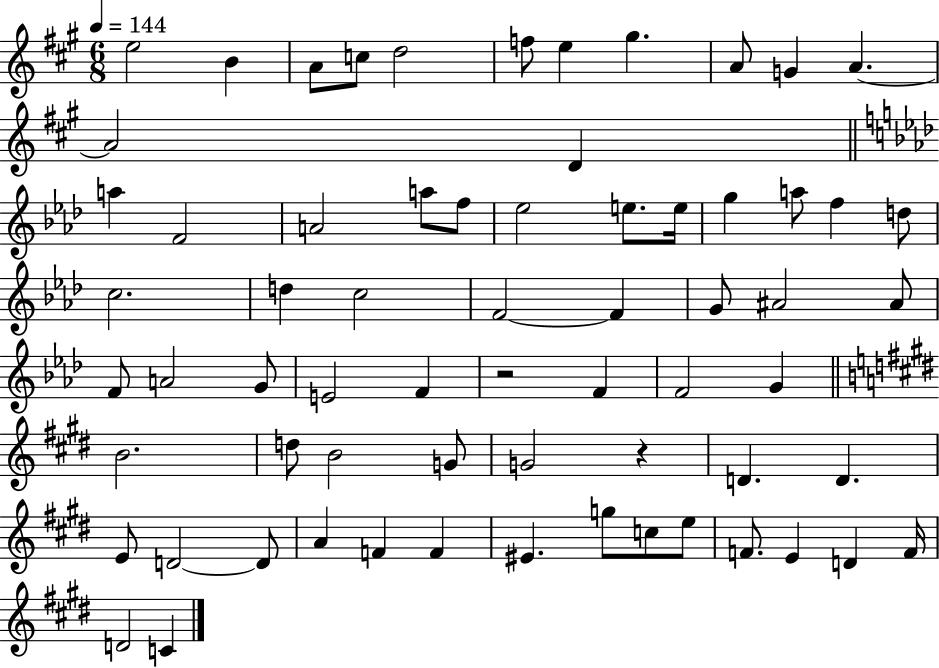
E5/h B4/q A4/e C5/e D5/h F5/e E5/q G#5/q. A4/e G4/q A4/q. A4/h D4/q A5/q F4/h A4/h A5/e F5/e Eb5/h E5/e. E5/s G5/q A5/e F5/q D5/e C5/h. D5/q C5/h F4/h F4/q G4/e A#4/h A#4/e F4/e A4/h G4/e E4/h F4/q R/h F4/q F4/h G4/q B4/h. D5/e B4/h G4/e G4/h R/q D4/q. D4/q. E4/e D4/h D4/e A4/q F4/q F4/q E#4/q. G5/e C5/e E5/e F4/e. E4/q D4/q F4/s D4/h C4/q